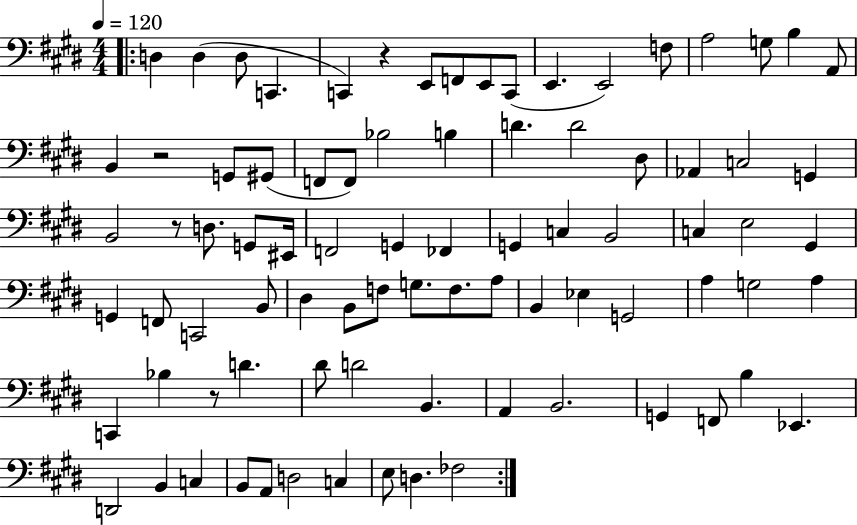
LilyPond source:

{
  \clef bass
  \numericTimeSignature
  \time 4/4
  \key e \major
  \tempo 4 = 120
  \repeat volta 2 { \bar ".|:" d4 d4( d8 c,4. | c,4) r4 e,8 f,8 e,8 c,8( | e,4. e,2) f8 | a2 g8 b4 a,8 | \break b,4 r2 g,8 gis,8( | f,8 f,8) bes2 b4 | d'4. d'2 dis8 | aes,4 c2 g,4 | \break b,2 r8 d8. g,8 eis,16 | f,2 g,4 fes,4 | g,4 c4 b,2 | c4 e2 gis,4 | \break g,4 f,8 c,2 b,8 | dis4 b,8 f8 g8. f8. a8 | b,4 ees4 g,2 | a4 g2 a4 | \break c,4 bes4 r8 d'4. | dis'8 d'2 b,4. | a,4 b,2. | g,4 f,8 b4 ees,4. | \break d,2 b,4 c4 | b,8 a,8 d2 c4 | e8 d4. fes2 | }
}